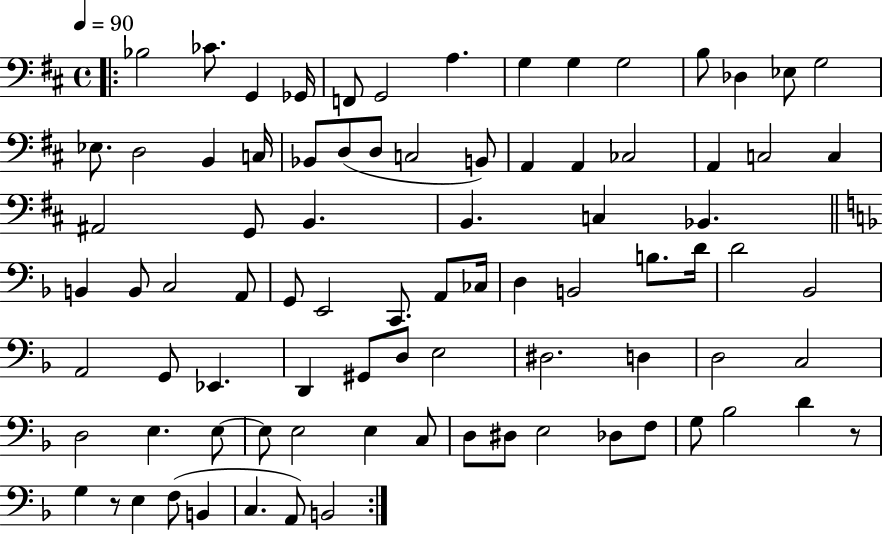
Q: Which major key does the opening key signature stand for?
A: D major